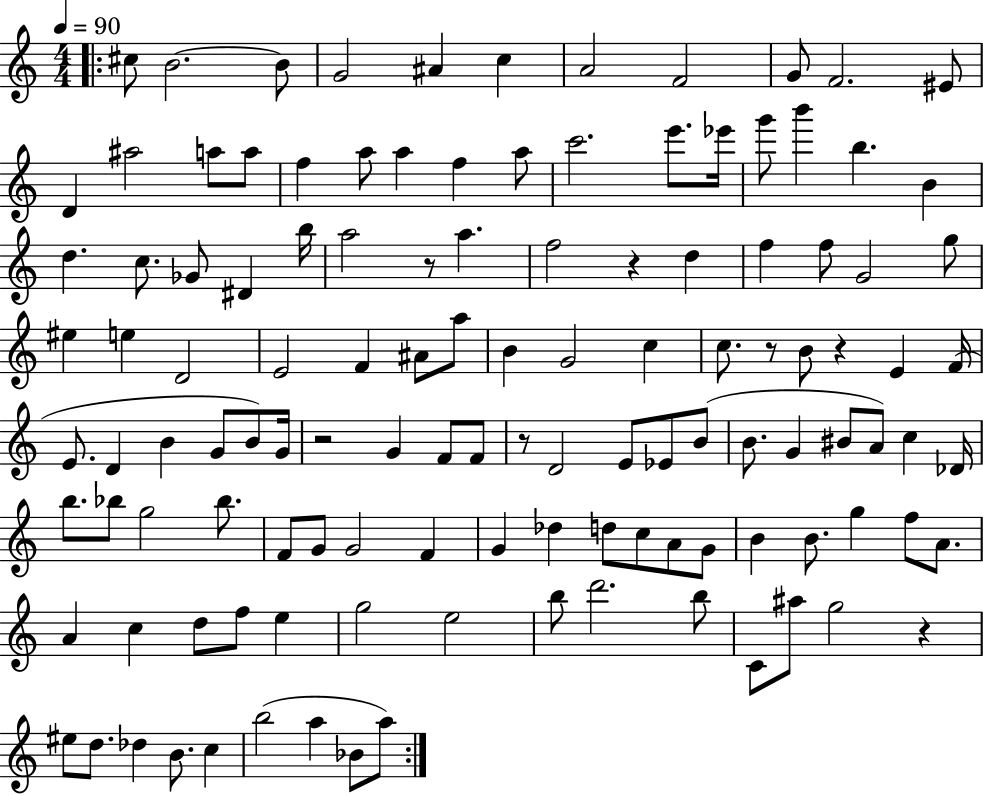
X:1
T:
M:4/4
L:1/8
Q:1/4=90
K:C
|: ^c B6- B | G4 ^A2 c2 | A4 F4 | G F6 ^E |
D2 ^a4 =a =a | f2 a a2 f2 a | c'6 e'3/2 _e'/2 | g' b'2 b3 B2 |
d3 c3/2 _G ^D2 b/2 | a4 z a3 | f4 z2 d2 | f2 f G4 g |
^e2 =e2 D4 | E4 F2 ^A =a | B2 G4 c2 | c3/2 z B z2 E2 (F/2 |
E3/2 D2 B2 G B) G/2 | z4 G2 F F | z D4 E _E (B | B3/2 G2 ^B A) c2 _D/2 |
b3/2 _b g4 _b3/2 | F G G4 F2 | G2 _d2 =d c A G | B2 B3/2 g2 f A3/2 |
A2 c2 d f e2 | g4 e4 | b d'6 b | C ^a g4 z2 |
^e d3/2 _d2 B3/2 c2 | (b4 a2 _B a) :|